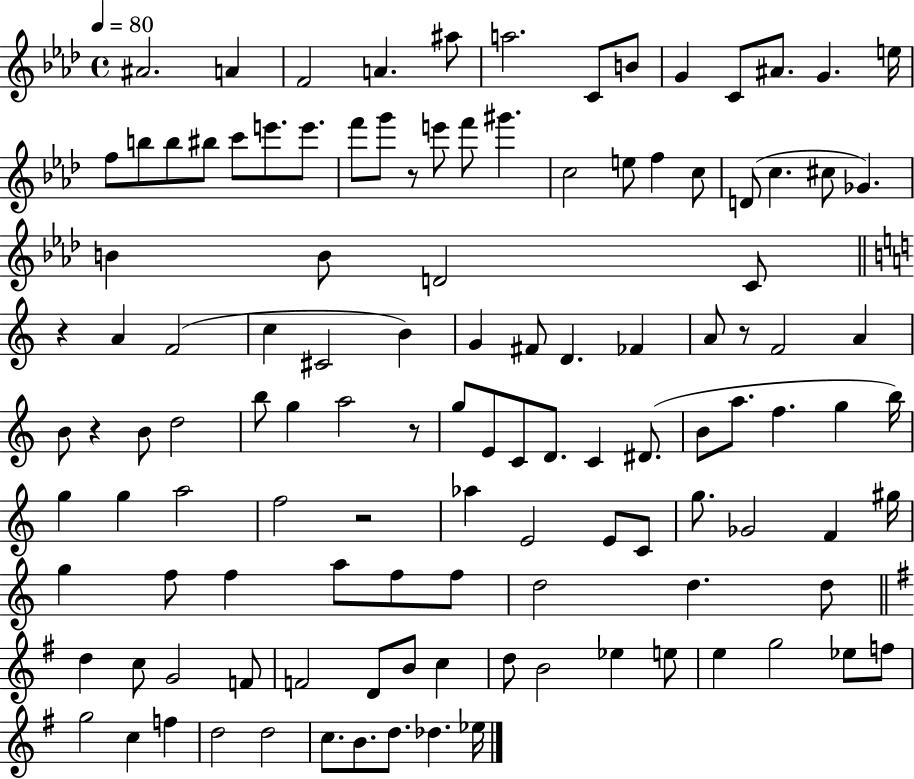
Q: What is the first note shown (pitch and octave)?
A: A#4